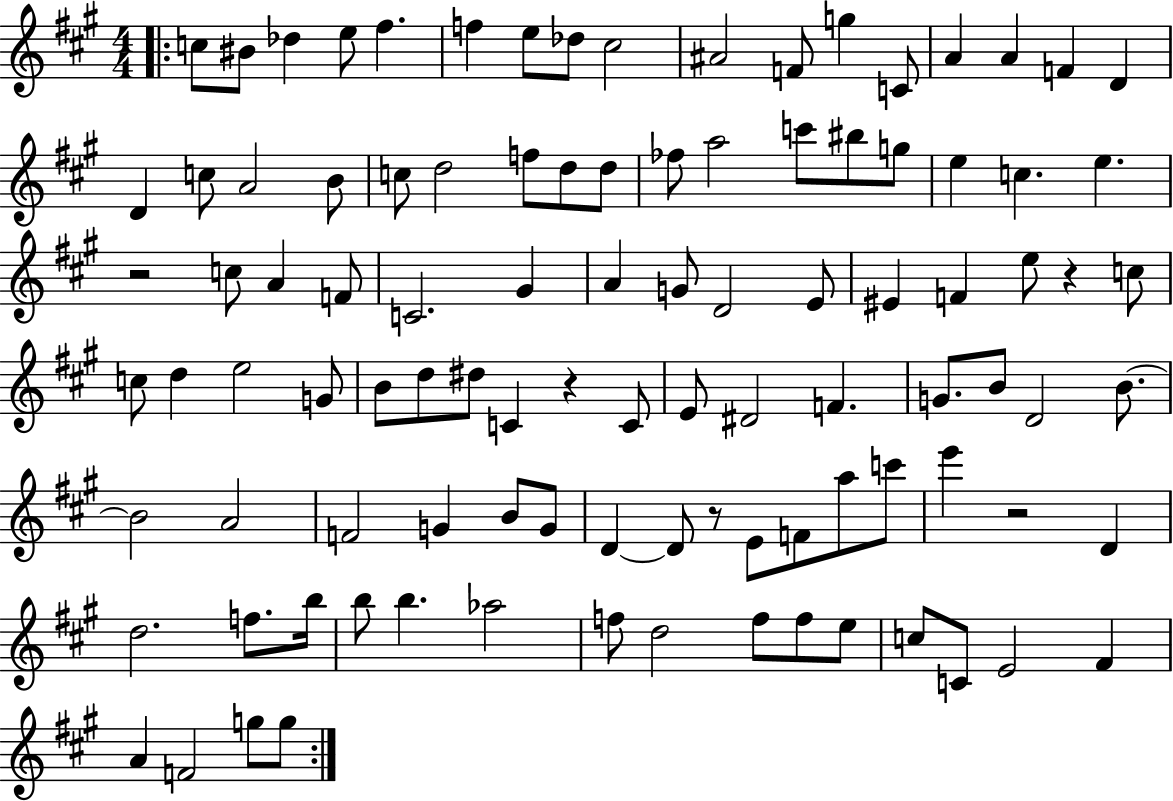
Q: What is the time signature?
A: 4/4